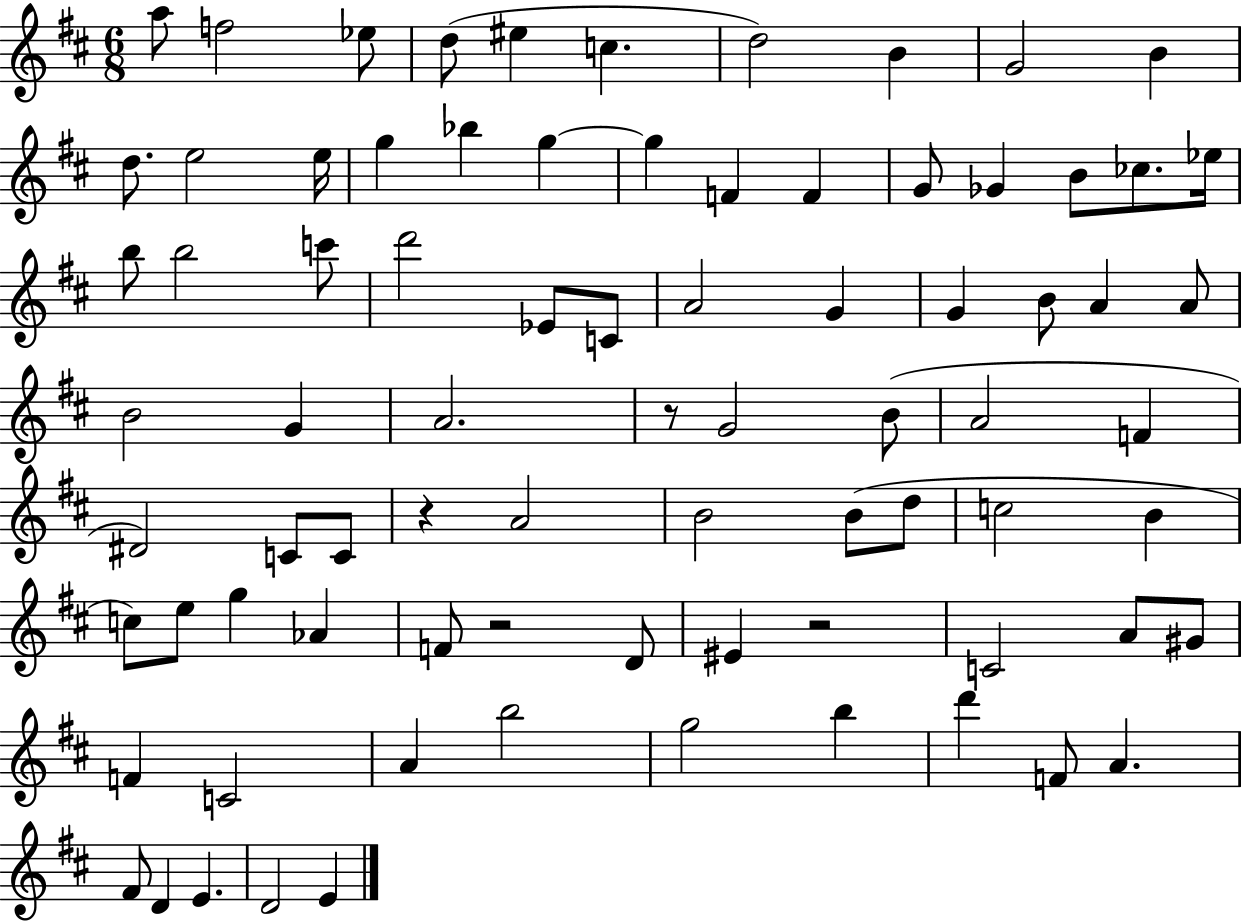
X:1
T:
M:6/8
L:1/8
K:D
a =f4 _e | (d ^e2 =c3 | d4) B2 | G4 B2 |
d3/2 e4 e/2 | g2 _b2 g2- | g2 =F2 =F2 | G _G2 B _c3/2 _e/2 |
b b4 =c' | d'4 _E =C | A4 G2 | G2 B A2 A |
B4 G2 | A6 | z G4 (B | A4 =F2 |
^D4) =C =C | z2 A4 | B4 (B d | =c4 B2 |
=c) e g2 _A2 | =F z4 D | ^E2 z4 | =C4 A ^G |
=F2 =C4 | A2 b4 | g4 b2 | d'2 =F A3 |
F D2 E3 | D4 E2 |]